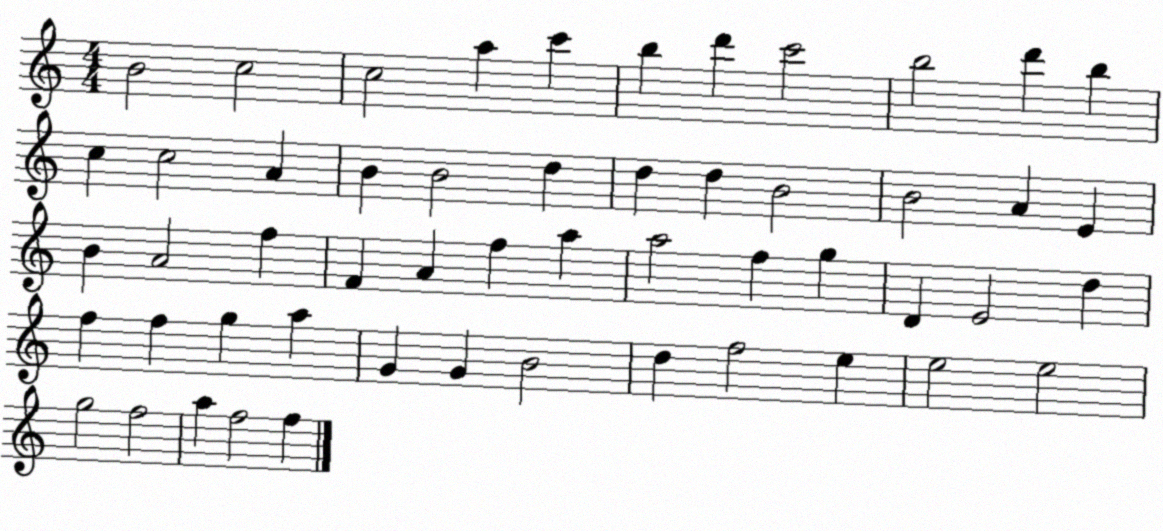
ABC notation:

X:1
T:
M:4/4
L:1/8
K:C
B4 c4 | c4 a2 c'2 | b2 d'2 c'4 | b4 d'2 b2 |
c2 c4 A2 | B2 B4 d2 | d2 d2 B4 | B4 A2 E2 |
B2 A4 f2 | F2 A2 f2 a2 | a4 f2 g2 | D2 E4 d2 |
f2 f2 g2 a2 | G2 G2 B4 | d2 f4 e2 | e4 e4 |
g4 f4 | a2 f4 f2 |]